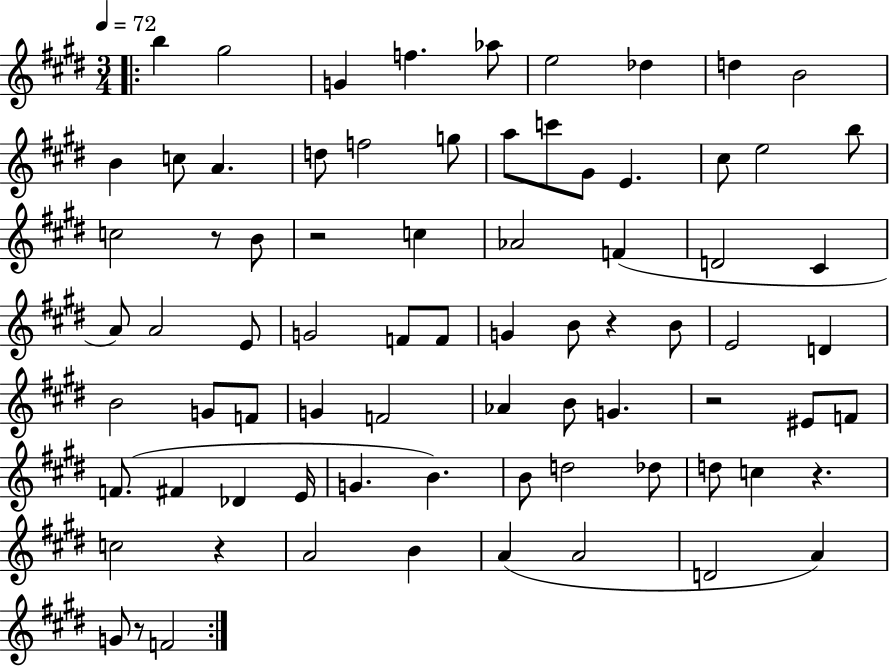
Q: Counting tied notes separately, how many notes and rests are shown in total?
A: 77